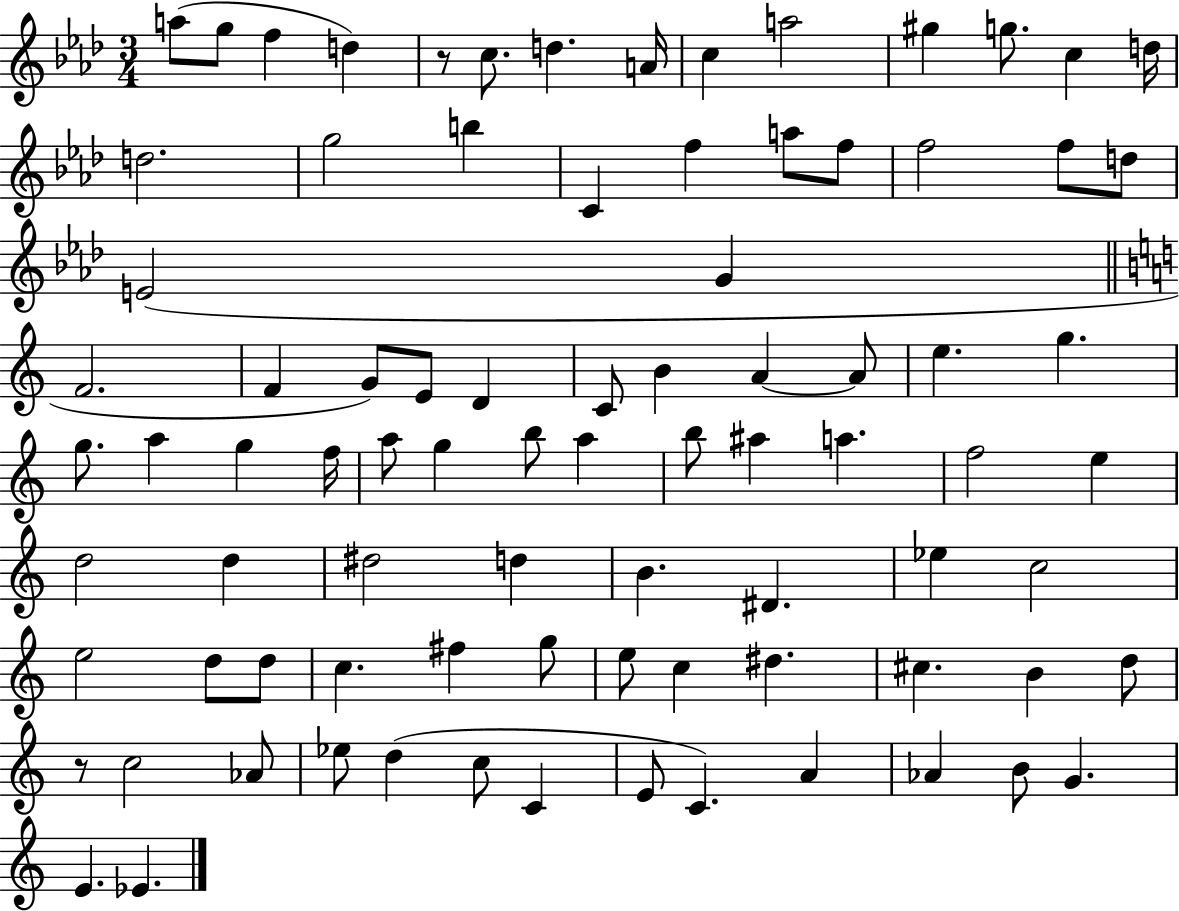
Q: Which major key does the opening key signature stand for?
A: Ab major